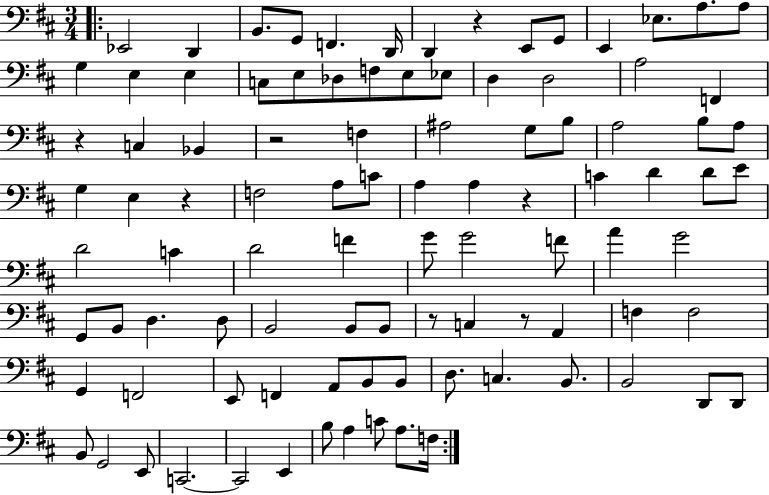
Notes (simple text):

Eb2/h D2/q B2/e. G2/e F2/q. D2/s D2/q R/q E2/e G2/e E2/q Eb3/e. A3/e. A3/e G3/q E3/q E3/q C3/e E3/e Db3/e F3/e E3/e Eb3/e D3/q D3/h A3/h F2/q R/q C3/q Bb2/q R/h F3/q A#3/h G3/e B3/e A3/h B3/e A3/e G3/q E3/q R/q F3/h A3/e C4/e A3/q A3/q R/q C4/q D4/q D4/e E4/e D4/h C4/q D4/h F4/q G4/e G4/h F4/e A4/q G4/h G2/e B2/e D3/q. D3/e B2/h B2/e B2/e R/e C3/q R/e A2/q F3/q F3/h G2/q F2/h E2/e F2/q A2/e B2/e B2/e D3/e. C3/q. B2/e. B2/h D2/e D2/e B2/e G2/h E2/e C2/h. C2/h E2/q B3/e A3/q C4/e A3/e. F3/s